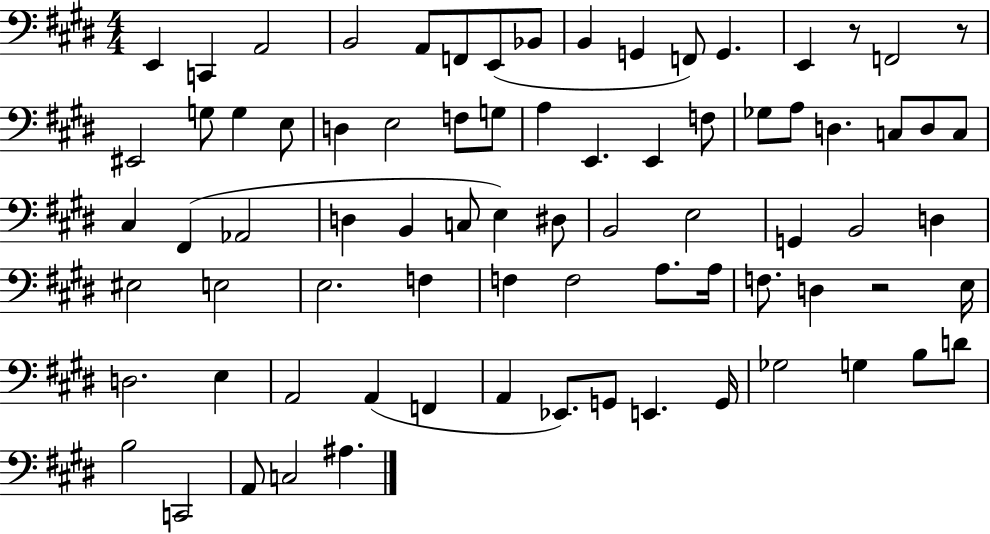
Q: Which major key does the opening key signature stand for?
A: E major